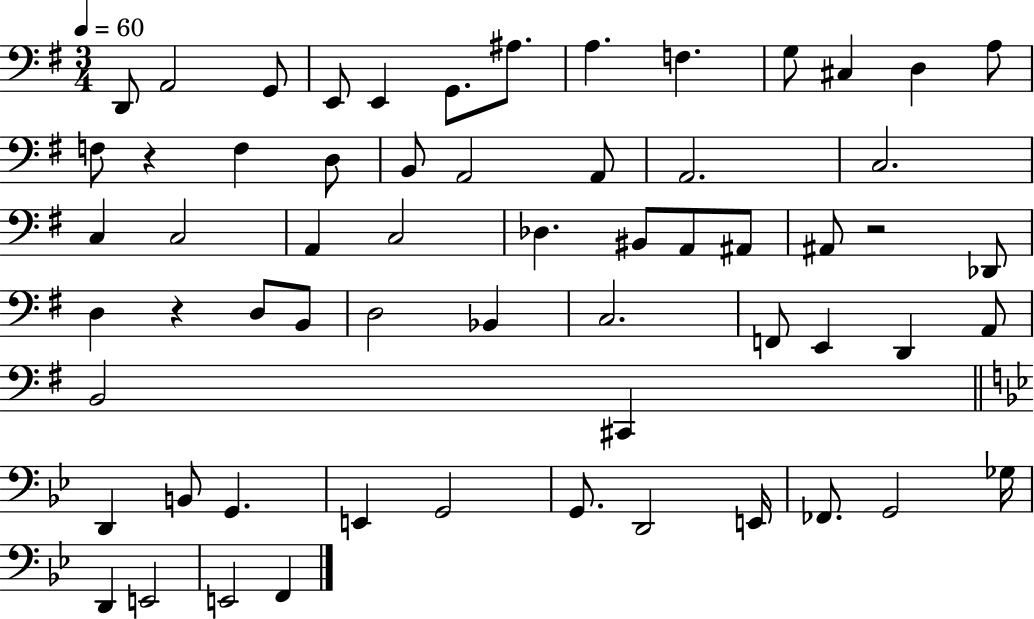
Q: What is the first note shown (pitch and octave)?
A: D2